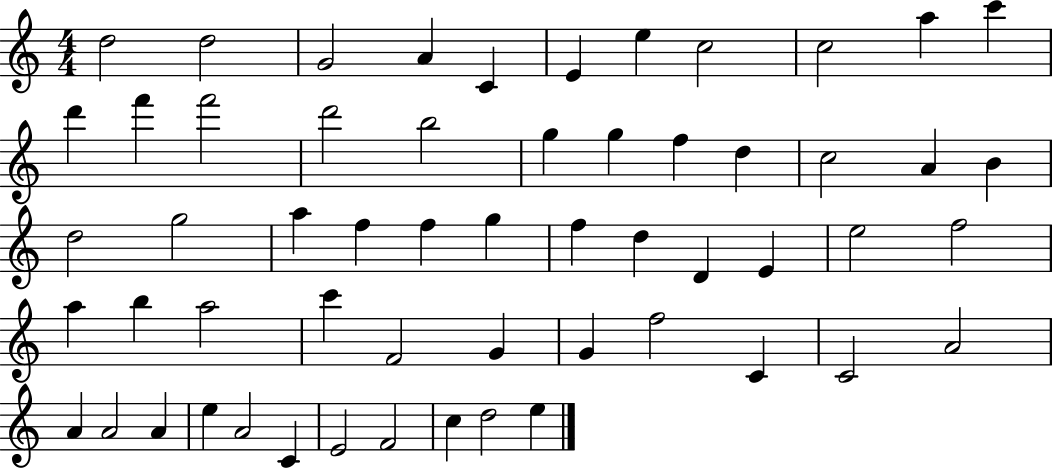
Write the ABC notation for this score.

X:1
T:
M:4/4
L:1/8
K:C
d4 d4 | G4 A2 C2 | E2 e2 c4 | c4 a2 c'2 |
d'2 f'2 f'4 | d'4 b4 | g2 g2 f2 d2 | c4 A2 B2 |
d4 g4 | a2 f2 f2 g2 | f2 d2 D2 E2 | e4 f4 |
a2 b2 a4 | c'2 F4 G2 | G2 f4 C2 | C4 A4 |
A2 A4 A2 | e2 A4 C2 | E4 F4 | c2 d4 e2 |]